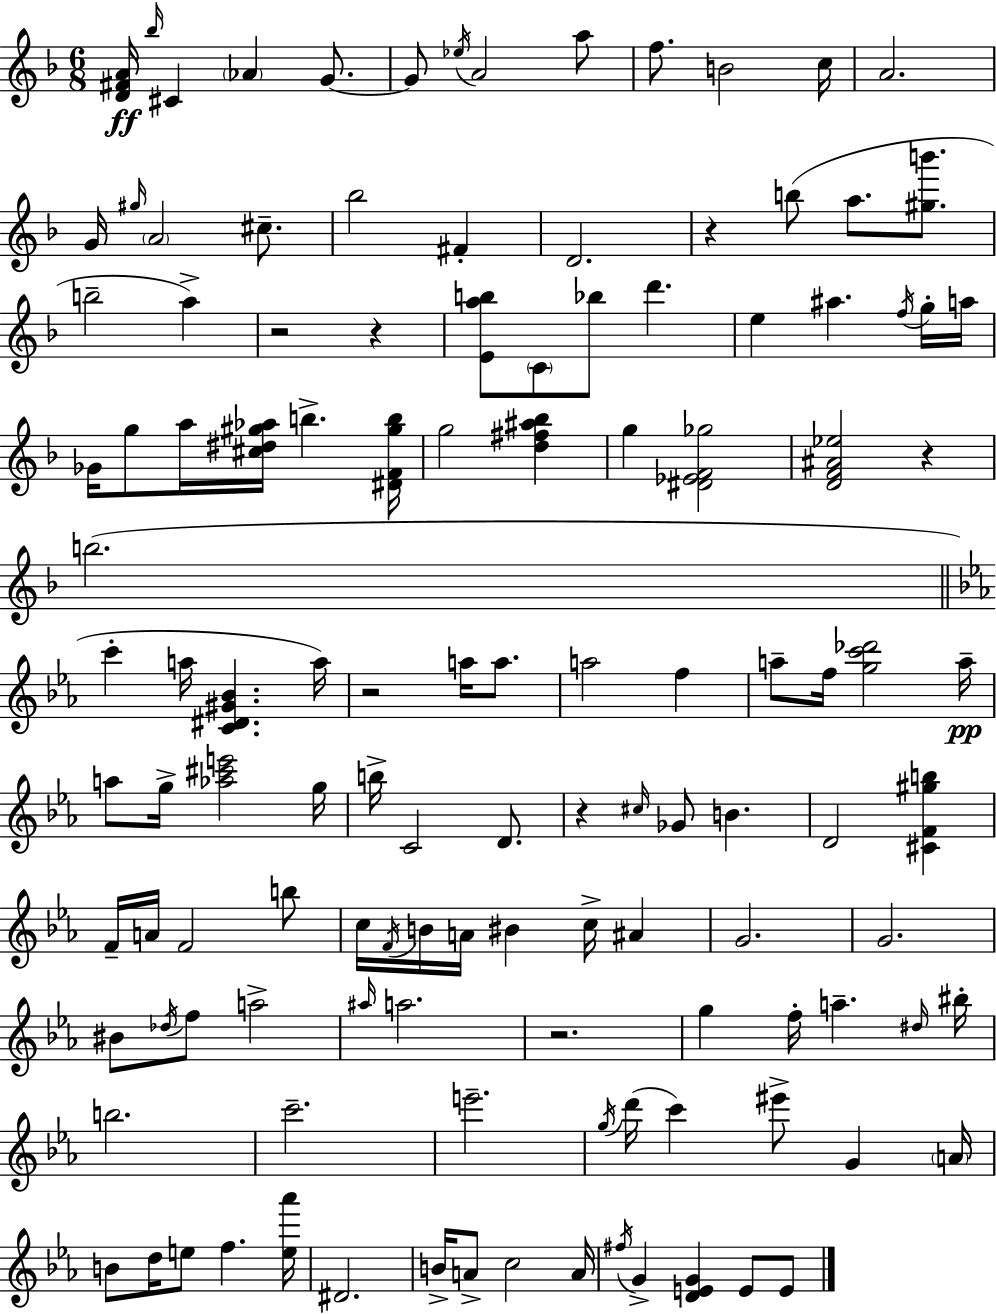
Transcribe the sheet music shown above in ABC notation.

X:1
T:
M:6/8
L:1/8
K:F
!ff![D^FA]/2 {b/2} ^C2 _A2 G3/2- | G {/_e/2} A4 a | f3/2 =B4 c/2 | A6 |
G/2 {^g/2} A4 !tenuto!^c3/2 | b4 .^F2 | D6 | z2 (=b a3/2 [^g=b']3/2 |
!tenuto!=b4 !accent!a2) | z4 z2 | [Ea=b] C _b d'3 | e2 ^a3 {/f/2} .g/2 =a/2 |
_G/2 =g a/2 [^c^d^g_a]/2 !accent!=b3 [^DF^g=b]/2 | g4 [d^f^ab]2 | g2 [^D_EF_g]4 | [DF^A_e]4 z2 |
(=b6 ||
K:Eb
.c'2 =a/2 [C^D^GB]3 =a/2) | z4 =a/2 =a3/2 | =a4 f2 | !tenuto!=a f/2 [gc'_d']4 !pp!!tenuto!=a/2 |
=a !accent!g/2 [_a^c'=e']4 g/2 | !accent!=b/2 C4 D3/2 | z2 {^c/2} _G =B3 | D4 [^CF^g=b]2 |
!tenuto!F/2 =A/2 F4 =b | c/2 {/F/2} =B/2 =A/2 ^B2 !accent!c/2 ^A2 | G6 | G6 |
^B {/_d/2} f !accent!=a4 | {^a/2} =a6 | z6 | g2 .f/2 !tenuto!=a3 {^d/2} .^b/2 |
=b6 | !tenuto!c'6 | !tenuto!=e'6 | {/g/2} (d'/2 c'2) !accent!^e' G2 =A/2 |
=B d/2 =e f3 [=ea']/2 | ^D6 | !accent!=B/2 !accent!=A c4 =A/2 | {/^f/2} !accent!G2 [D=EG]2 =E =E |]